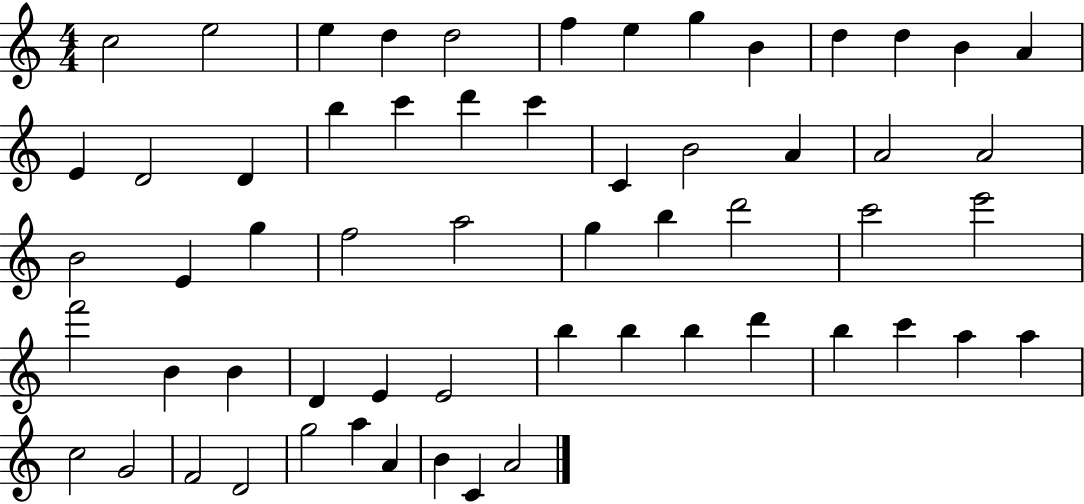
{
  \clef treble
  \numericTimeSignature
  \time 4/4
  \key c \major
  c''2 e''2 | e''4 d''4 d''2 | f''4 e''4 g''4 b'4 | d''4 d''4 b'4 a'4 | \break e'4 d'2 d'4 | b''4 c'''4 d'''4 c'''4 | c'4 b'2 a'4 | a'2 a'2 | \break b'2 e'4 g''4 | f''2 a''2 | g''4 b''4 d'''2 | c'''2 e'''2 | \break f'''2 b'4 b'4 | d'4 e'4 e'2 | b''4 b''4 b''4 d'''4 | b''4 c'''4 a''4 a''4 | \break c''2 g'2 | f'2 d'2 | g''2 a''4 a'4 | b'4 c'4 a'2 | \break \bar "|."
}